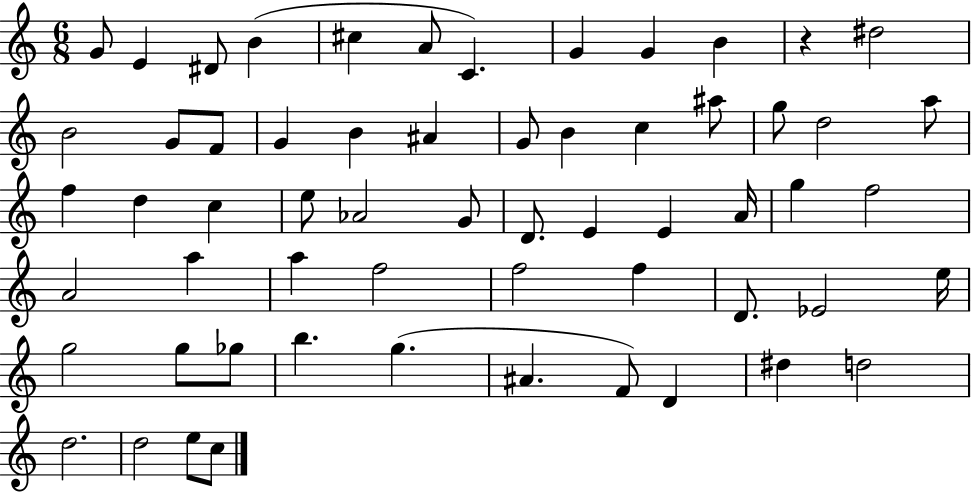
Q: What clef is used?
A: treble